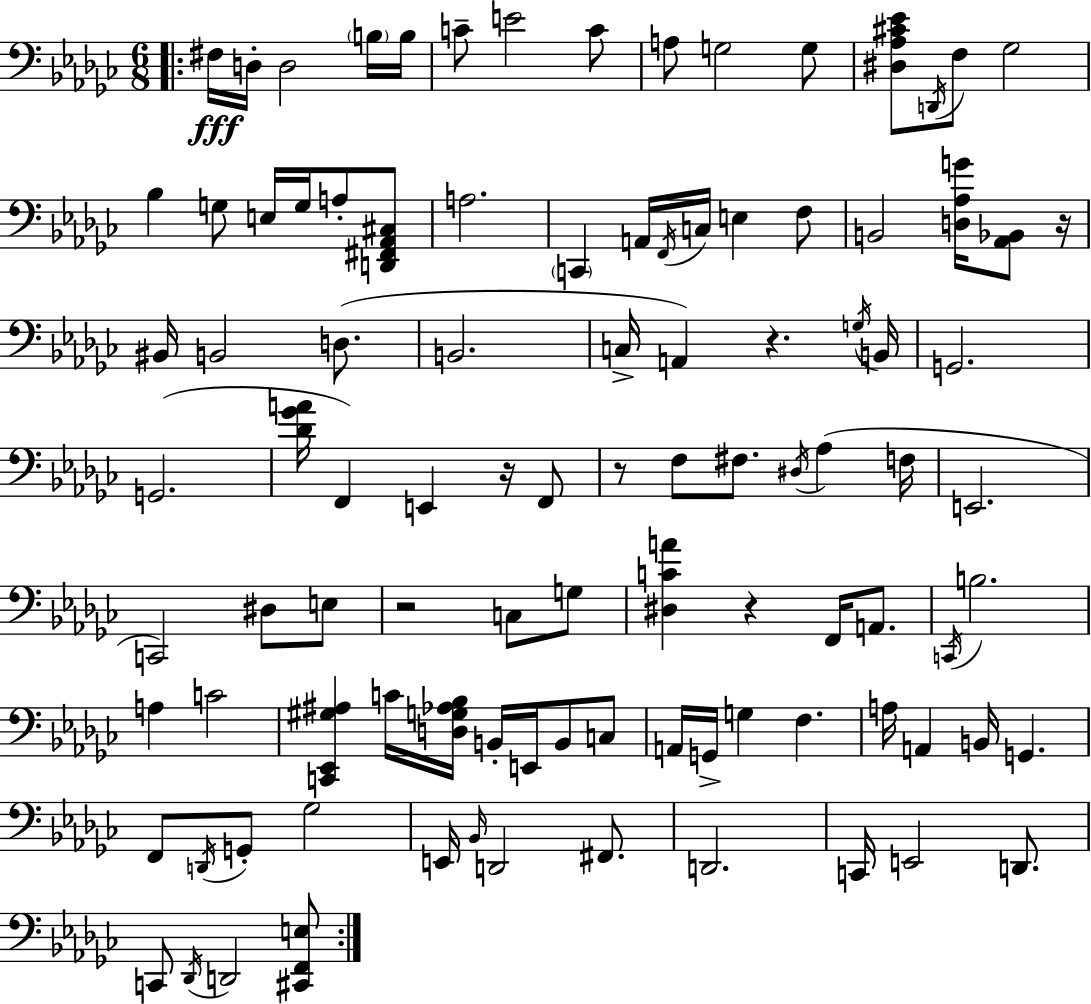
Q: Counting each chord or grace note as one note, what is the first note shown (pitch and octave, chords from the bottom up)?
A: F#3